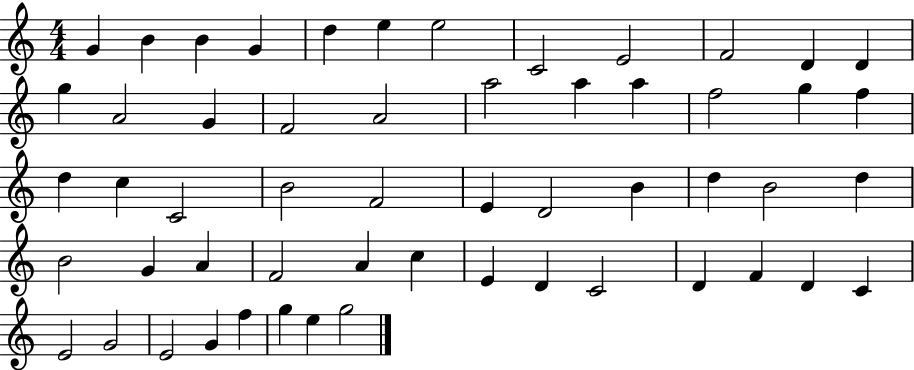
{
  \clef treble
  \numericTimeSignature
  \time 4/4
  \key c \major
  g'4 b'4 b'4 g'4 | d''4 e''4 e''2 | c'2 e'2 | f'2 d'4 d'4 | \break g''4 a'2 g'4 | f'2 a'2 | a''2 a''4 a''4 | f''2 g''4 f''4 | \break d''4 c''4 c'2 | b'2 f'2 | e'4 d'2 b'4 | d''4 b'2 d''4 | \break b'2 g'4 a'4 | f'2 a'4 c''4 | e'4 d'4 c'2 | d'4 f'4 d'4 c'4 | \break e'2 g'2 | e'2 g'4 f''4 | g''4 e''4 g''2 | \bar "|."
}